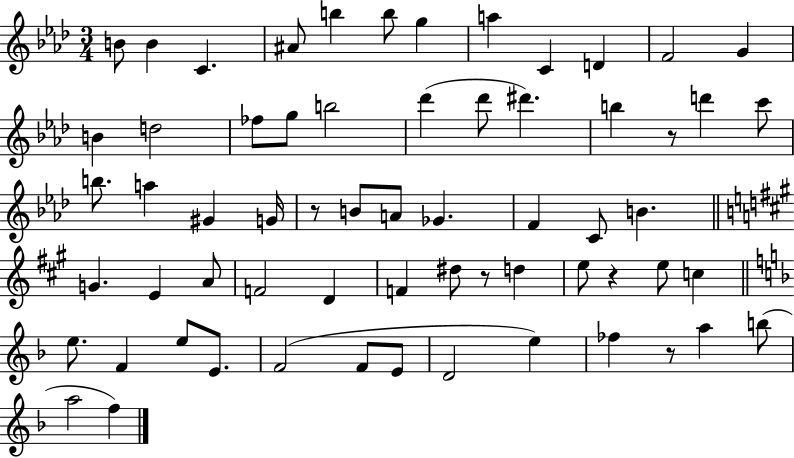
{
  \clef treble
  \numericTimeSignature
  \time 3/4
  \key aes \major
  b'8 b'4 c'4. | ais'8 b''4 b''8 g''4 | a''4 c'4 d'4 | f'2 g'4 | \break b'4 d''2 | fes''8 g''8 b''2 | des'''4( des'''8 dis'''4.) | b''4 r8 d'''4 c'''8 | \break b''8. a''4 gis'4 g'16 | r8 b'8 a'8 ges'4. | f'4 c'8 b'4. | \bar "||" \break \key a \major g'4. e'4 a'8 | f'2 d'4 | f'4 dis''8 r8 d''4 | e''8 r4 e''8 c''4 | \break \bar "||" \break \key f \major e''8. f'4 e''8 e'8. | f'2( f'8 e'8 | d'2 e''4) | fes''4 r8 a''4 b''8( | \break a''2 f''4) | \bar "|."
}